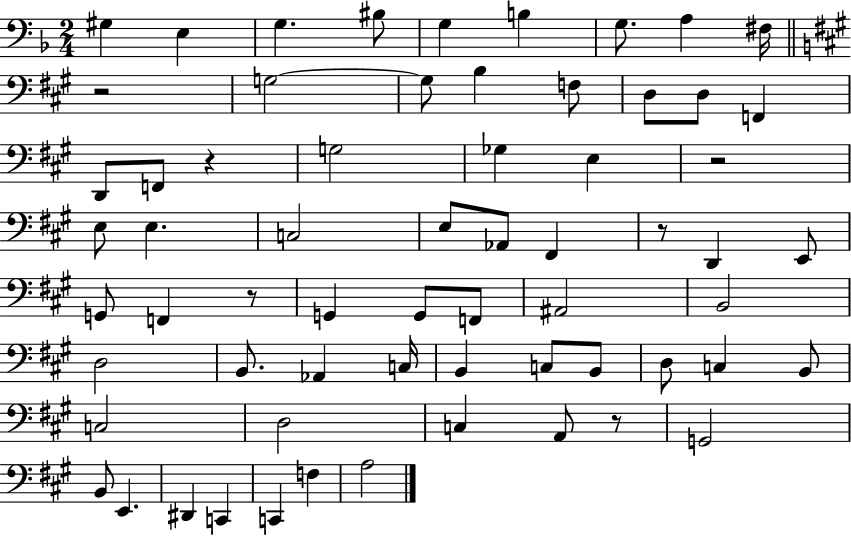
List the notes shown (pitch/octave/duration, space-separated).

G#3/q E3/q G3/q. B#3/e G3/q B3/q G3/e. A3/q F#3/s R/h G3/h G3/e B3/q F3/e D3/e D3/e F2/q D2/e F2/e R/q G3/h Gb3/q E3/q R/h E3/e E3/q. C3/h E3/e Ab2/e F#2/q R/e D2/q E2/e G2/e F2/q R/e G2/q G2/e F2/e A#2/h B2/h D3/h B2/e. Ab2/q C3/s B2/q C3/e B2/e D3/e C3/q B2/e C3/h D3/h C3/q A2/e R/e G2/h B2/e E2/q. D#2/q C2/q C2/q F3/q A3/h